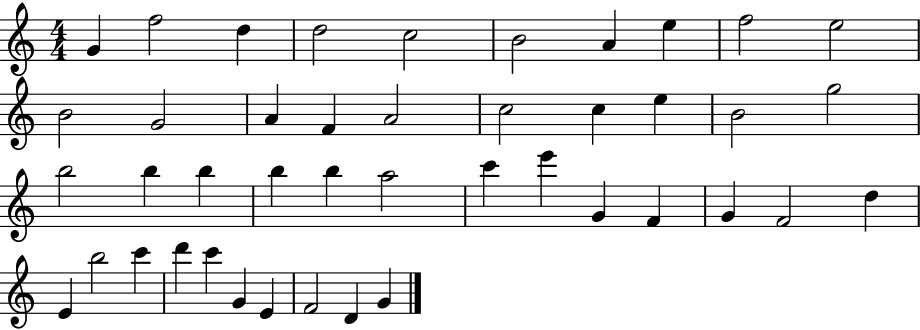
{
  \clef treble
  \numericTimeSignature
  \time 4/4
  \key c \major
  g'4 f''2 d''4 | d''2 c''2 | b'2 a'4 e''4 | f''2 e''2 | \break b'2 g'2 | a'4 f'4 a'2 | c''2 c''4 e''4 | b'2 g''2 | \break b''2 b''4 b''4 | b''4 b''4 a''2 | c'''4 e'''4 g'4 f'4 | g'4 f'2 d''4 | \break e'4 b''2 c'''4 | d'''4 c'''4 g'4 e'4 | f'2 d'4 g'4 | \bar "|."
}